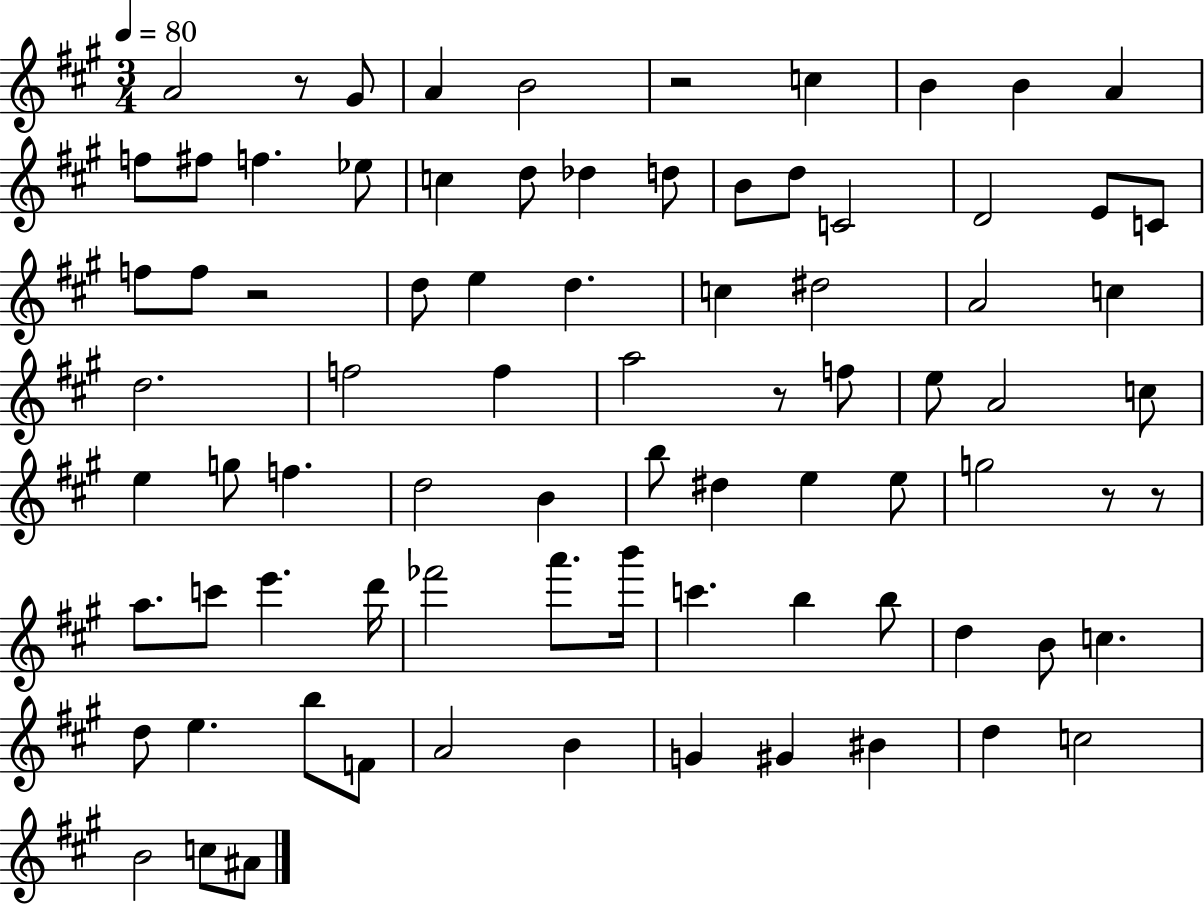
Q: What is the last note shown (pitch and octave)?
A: A#4